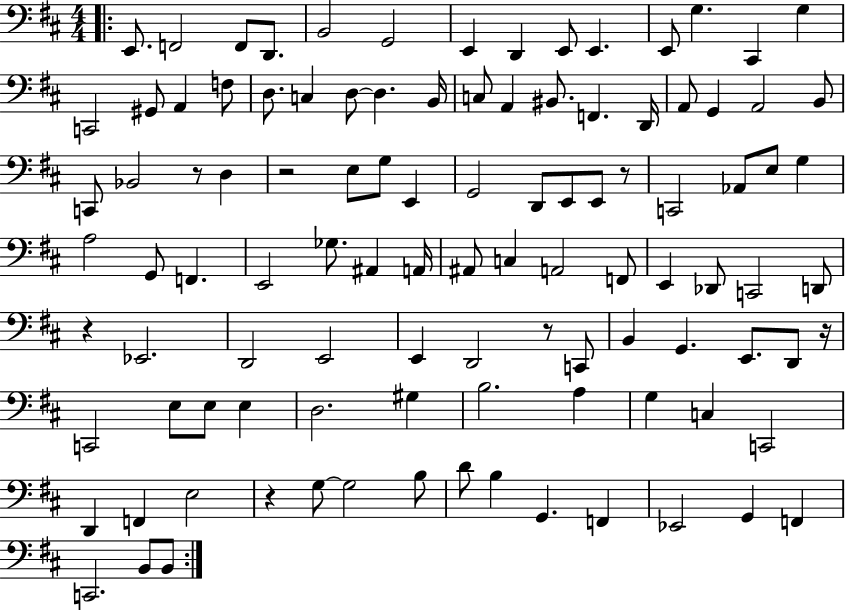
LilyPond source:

{
  \clef bass
  \numericTimeSignature
  \time 4/4
  \key d \major
  \repeat volta 2 { \bar ".|:" e,8. f,2 f,8 d,8. | b,2 g,2 | e,4 d,4 e,8 e,4. | e,8 g4. cis,4 g4 | \break c,2 gis,8 a,4 f8 | d8. c4 d8~ d4. b,16 | c8 a,4 bis,8. f,4. d,16 | a,8 g,4 a,2 b,8 | \break c,8 bes,2 r8 d4 | r2 e8 g8 e,4 | g,2 d,8 e,8 e,8 r8 | c,2 aes,8 e8 g4 | \break a2 g,8 f,4. | e,2 ges8. ais,4 a,16 | ais,8 c4 a,2 f,8 | e,4 des,8 c,2 d,8 | \break r4 ees,2. | d,2 e,2 | e,4 d,2 r8 c,8 | b,4 g,4. e,8. d,8 r16 | \break c,2 e8 e8 e4 | d2. gis4 | b2. a4 | g4 c4 c,2 | \break d,4 f,4 e2 | r4 g8~ g2 b8 | d'8 b4 g,4. f,4 | ees,2 g,4 f,4 | \break c,2. b,8 b,8 | }
}